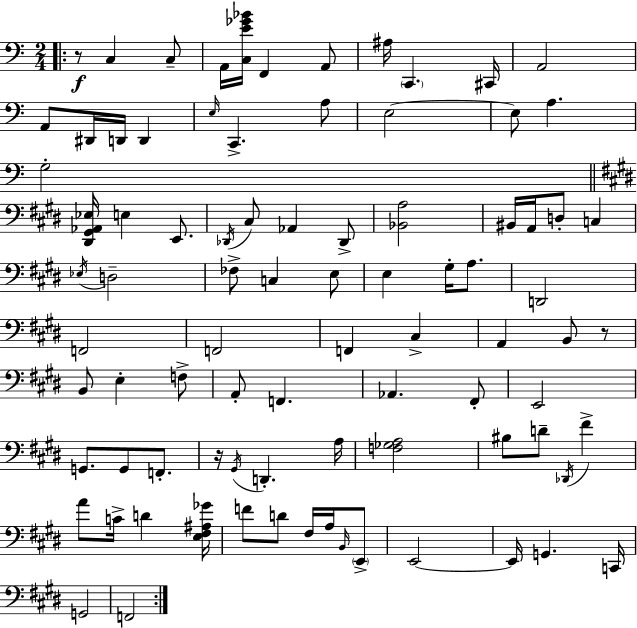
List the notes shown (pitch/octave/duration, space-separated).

R/e C3/q C3/e A2/s [C3,E4,Gb4,Bb4]/s F2/q A2/e A#3/s C2/q. C#2/s A2/h A2/e D#2/s D2/s D2/q {E3/s} C2/q. A3/e E3/h E3/e A3/q. G3/h [D#2,G#2,Ab2,Eb3]/s E3/q E2/e. {Db2/s} C#3/e Ab2/q Db2/e [Bb2,A3]/h B#2/s A2/s D3/e C3/q {Eb3/s} D3/h Fb3/e C3/q E3/e E3/q G#3/s A3/e. D2/h F2/h F2/h F2/q C#3/q A2/q B2/e R/e B2/e E3/q F3/e A2/e F2/q. Ab2/q. F#2/e E2/h G2/e. G2/e F2/e. R/s {G#2/s} D2/q. A3/s [F3,Gb3,A3]/h B#3/e D4/e {Db2/s} F#4/q A4/e C4/s D4/q [E3,F#3,A#3,Gb4]/s F4/e D4/e F#3/s A3/s {B2/s} E2/e E2/h E2/s G2/q. C2/s G2/h F2/h